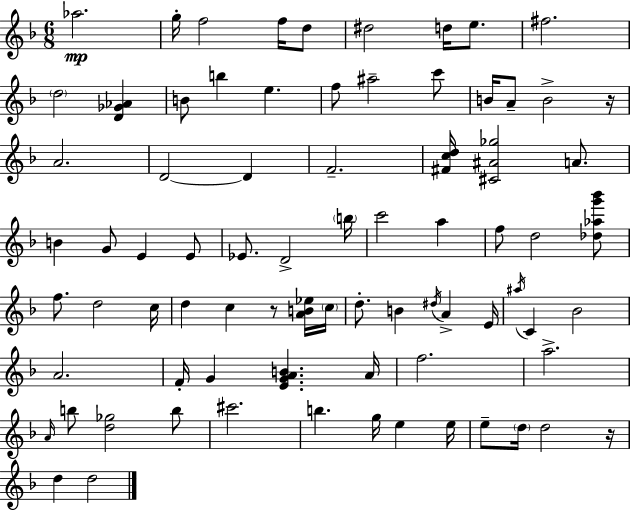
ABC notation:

X:1
T:
M:6/8
L:1/8
K:Dm
!mp!_a6 | .g/2 f4 f/2 d | ^d4 =d/2 e3/2 | ^f6 |
d4 [D_G_A]2 | =B =b2 e3 | f !tenuto!^a4 c' | =B/2 !tenuto!A !accent!=B4 z/2 |
A6 | D4- D2 | !tenuto!F6 | [^Fcd]/2 [^C^A_g]4 =A3/2 |
=B2 G E2 E | _E3/2 !accent!D4 =b/2 | c'4 a2 | f d4 [_d_ag'b'] |
f3/2 d4 c/2 | d2 c2 z [A=B_e]/2 c/2 | .d3/2 =B2 {/^d/2} !accent!A2 E/2 | {/^a/2} C2 B4 |
A6 | .F/2 G2 [EGA=B]3 A/2 | f6 | !accent!a6 |
{A/2} =b [d_g]4 =b | ^c'6 | =b3 g/2 e2 e/2 | !tenuto!e d/2 d4 z/2 |
d2 d4 |]